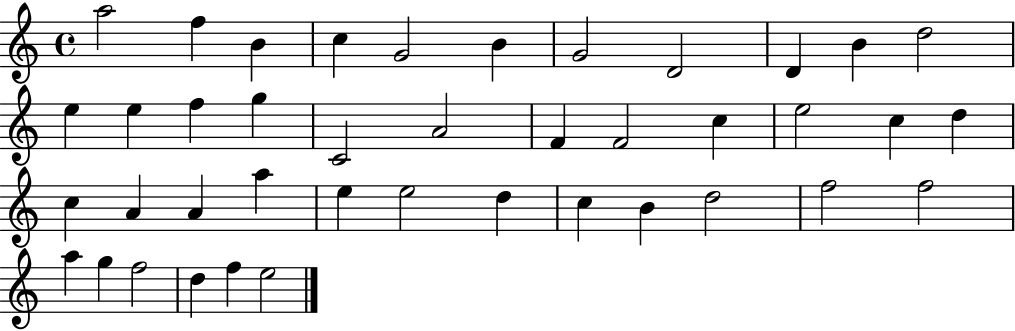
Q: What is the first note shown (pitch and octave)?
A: A5